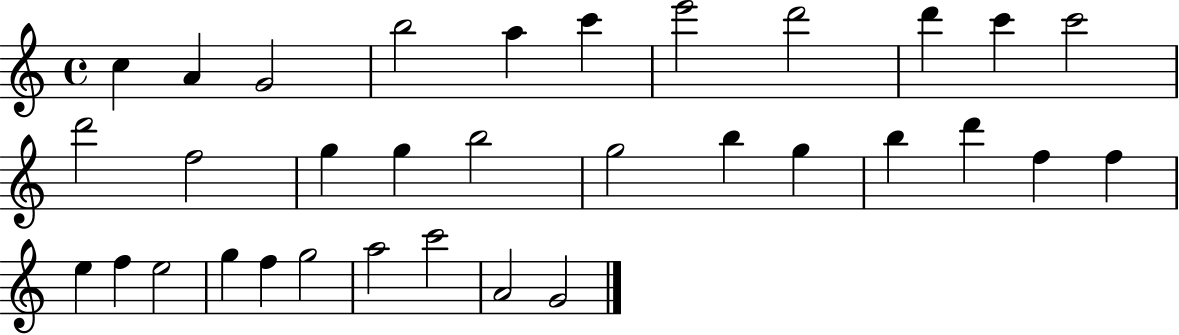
C5/q A4/q G4/h B5/h A5/q C6/q E6/h D6/h D6/q C6/q C6/h D6/h F5/h G5/q G5/q B5/h G5/h B5/q G5/q B5/q D6/q F5/q F5/q E5/q F5/q E5/h G5/q F5/q G5/h A5/h C6/h A4/h G4/h